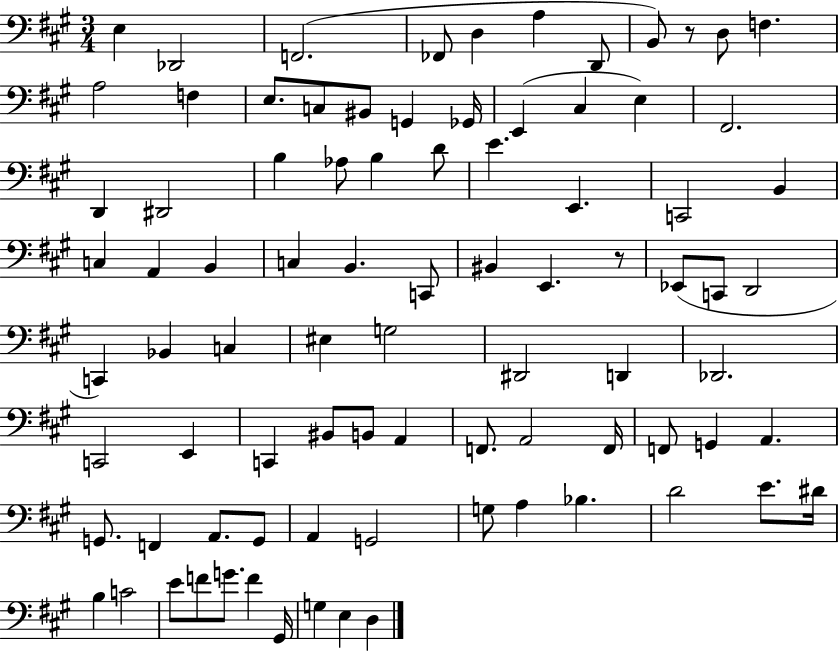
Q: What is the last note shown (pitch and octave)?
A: D3